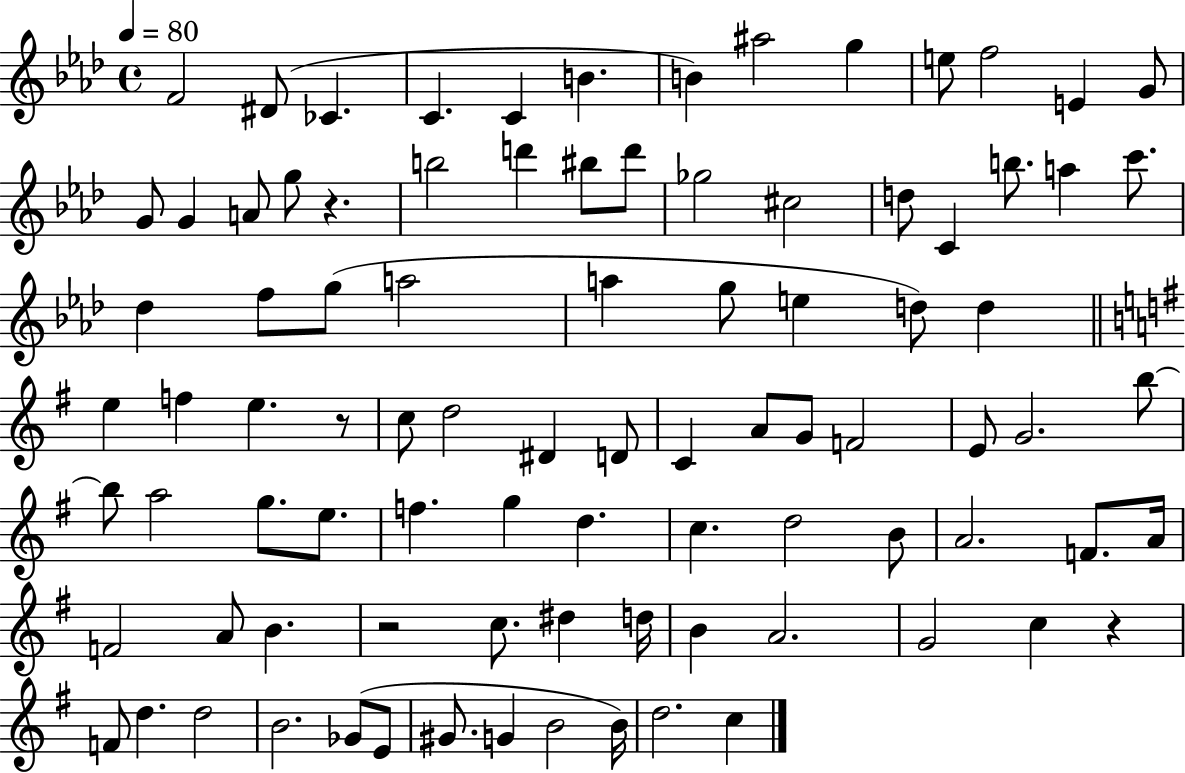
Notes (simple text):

F4/h D#4/e Cb4/q. C4/q. C4/q B4/q. B4/q A#5/h G5/q E5/e F5/h E4/q G4/e G4/e G4/q A4/e G5/e R/q. B5/h D6/q B#5/e D6/e Gb5/h C#5/h D5/e C4/q B5/e. A5/q C6/e. Db5/q F5/e G5/e A5/h A5/q G5/e E5/q D5/e D5/q E5/q F5/q E5/q. R/e C5/e D5/h D#4/q D4/e C4/q A4/e G4/e F4/h E4/e G4/h. B5/e B5/e A5/h G5/e. E5/e. F5/q. G5/q D5/q. C5/q. D5/h B4/e A4/h. F4/e. A4/s F4/h A4/e B4/q. R/h C5/e. D#5/q D5/s B4/q A4/h. G4/h C5/q R/q F4/e D5/q. D5/h B4/h. Gb4/e E4/e G#4/e. G4/q B4/h B4/s D5/h. C5/q